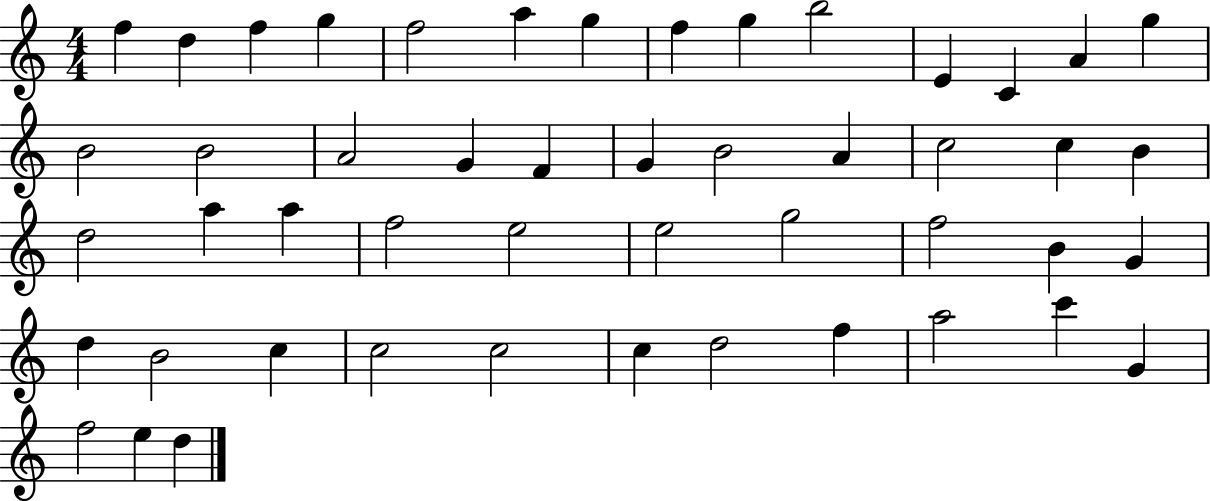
{
  \clef treble
  \numericTimeSignature
  \time 4/4
  \key c \major
  f''4 d''4 f''4 g''4 | f''2 a''4 g''4 | f''4 g''4 b''2 | e'4 c'4 a'4 g''4 | \break b'2 b'2 | a'2 g'4 f'4 | g'4 b'2 a'4 | c''2 c''4 b'4 | \break d''2 a''4 a''4 | f''2 e''2 | e''2 g''2 | f''2 b'4 g'4 | \break d''4 b'2 c''4 | c''2 c''2 | c''4 d''2 f''4 | a''2 c'''4 g'4 | \break f''2 e''4 d''4 | \bar "|."
}